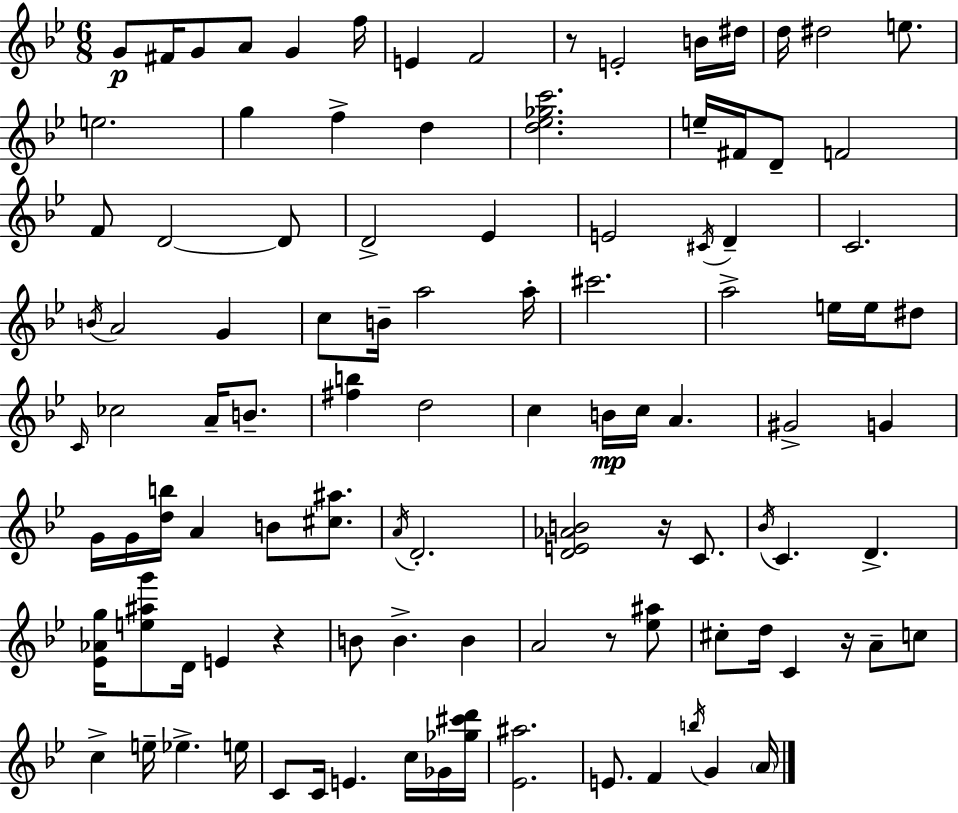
{
  \clef treble
  \numericTimeSignature
  \time 6/8
  \key g \minor
  g'8\p fis'16 g'8 a'8 g'4 f''16 | e'4 f'2 | r8 e'2-. b'16 dis''16 | d''16 dis''2 e''8. | \break e''2. | g''4 f''4-> d''4 | <d'' ees'' ges'' c'''>2. | e''16-- fis'16 d'8-- f'2 | \break f'8 d'2~ d'8 | d'2-> ees'4 | e'2 \acciaccatura { cis'16 } d'4-- | c'2. | \break \acciaccatura { b'16 } a'2 g'4 | c''8 b'16-- a''2 a''16-. | cis'''2. | a''2-> e''16 e''16 dis''8 | \break \grace { c'16 } ces''2 a'16-- b'8.-- | <fis'' b''>4 d''2 | c''4 b'16\mp c''16 a'4. | gis'2-> g'4 | \break g'16 g'16 <d'' b''>16 a'4 b'8 <cis'' ais''>8. | \acciaccatura { a'16 } d'2.-. | <d' e' aes' b'>2 r16 c'8. | \acciaccatura { bes'16 } c'4. d'4.-> | \break <ees' aes' g''>16 <e'' ais'' g'''>8 d'16 e'4 r4 | b'8 b'4.-> b'4 | a'2 r8 <ees'' ais''>8 | cis''8-. d''16 c'4 r16 a'8-- c''8 | \break c''4-> e''16-- ees''4.-> e''16 | c'8 c'16 e'4. c''16 ges'16 <ges'' cis''' d'''>16 | <ees' ais''>2. | e'8. f'4 \acciaccatura { b''16 } g'4 \parenthesize a'16 | \break \bar "|."
}